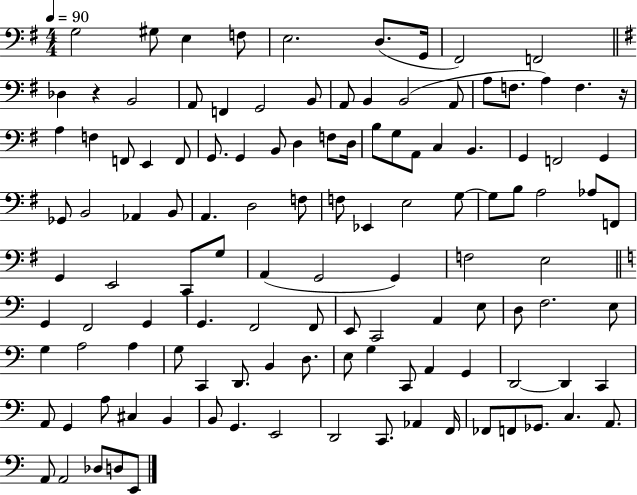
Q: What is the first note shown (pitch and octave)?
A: G3